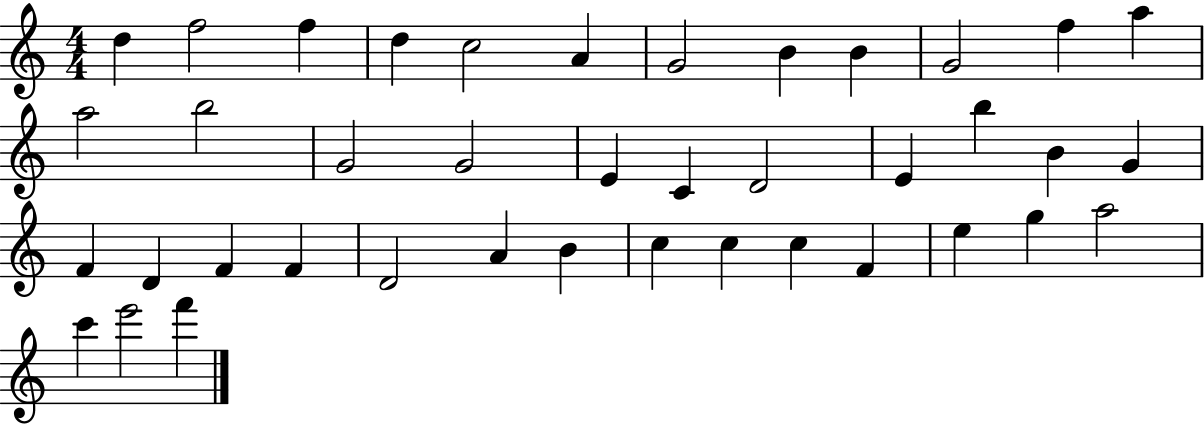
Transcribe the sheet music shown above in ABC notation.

X:1
T:
M:4/4
L:1/8
K:C
d2 f4 f2 | d2 c4 A2 | G4 B2 B2 | G4 f2 a2 |
a4 b4 | G4 G4 | E2 C2 D4 | E2 b2 B2 G2 |
F2 D2 F2 F2 | D4 A2 B2 | c2 c2 c2 F2 | e2 g2 a4 |
c'2 e'4 f'2 |]